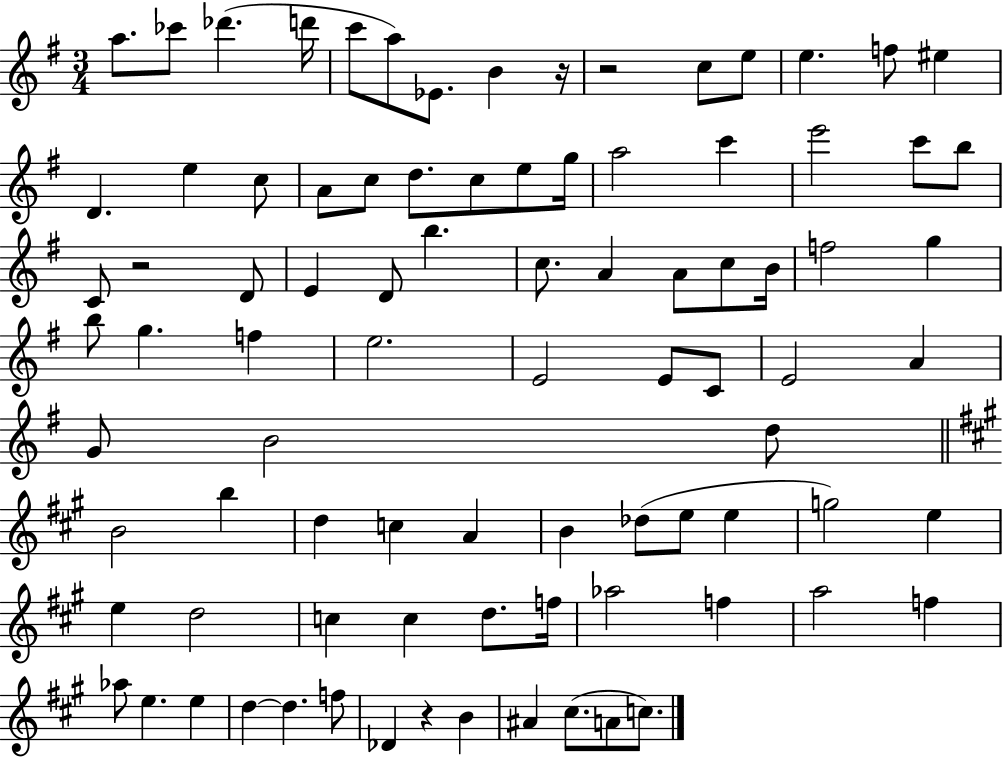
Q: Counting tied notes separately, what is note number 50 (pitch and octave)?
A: B4